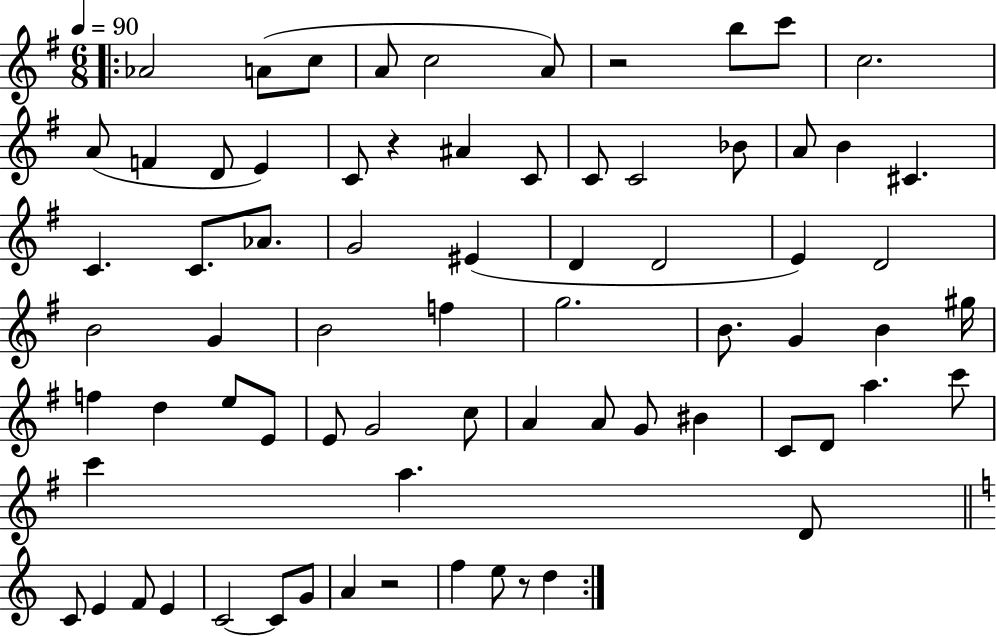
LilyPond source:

{
  \clef treble
  \numericTimeSignature
  \time 6/8
  \key g \major
  \tempo 4 = 90
  \repeat volta 2 { \bar ".|:" aes'2 a'8( c''8 | a'8 c''2 a'8) | r2 b''8 c'''8 | c''2. | \break a'8( f'4 d'8 e'4) | c'8 r4 ais'4 c'8 | c'8 c'2 bes'8 | a'8 b'4 cis'4. | \break c'4. c'8. aes'8. | g'2 eis'4( | d'4 d'2 | e'4) d'2 | \break b'2 g'4 | b'2 f''4 | g''2. | b'8. g'4 b'4 gis''16 | \break f''4 d''4 e''8 e'8 | e'8 g'2 c''8 | a'4 a'8 g'8 bis'4 | c'8 d'8 a''4. c'''8 | \break c'''4 a''4. d'8 | \bar "||" \break \key c \major c'8 e'4 f'8 e'4 | c'2~ c'8 g'8 | a'4 r2 | f''4 e''8 r8 d''4 | \break }
}